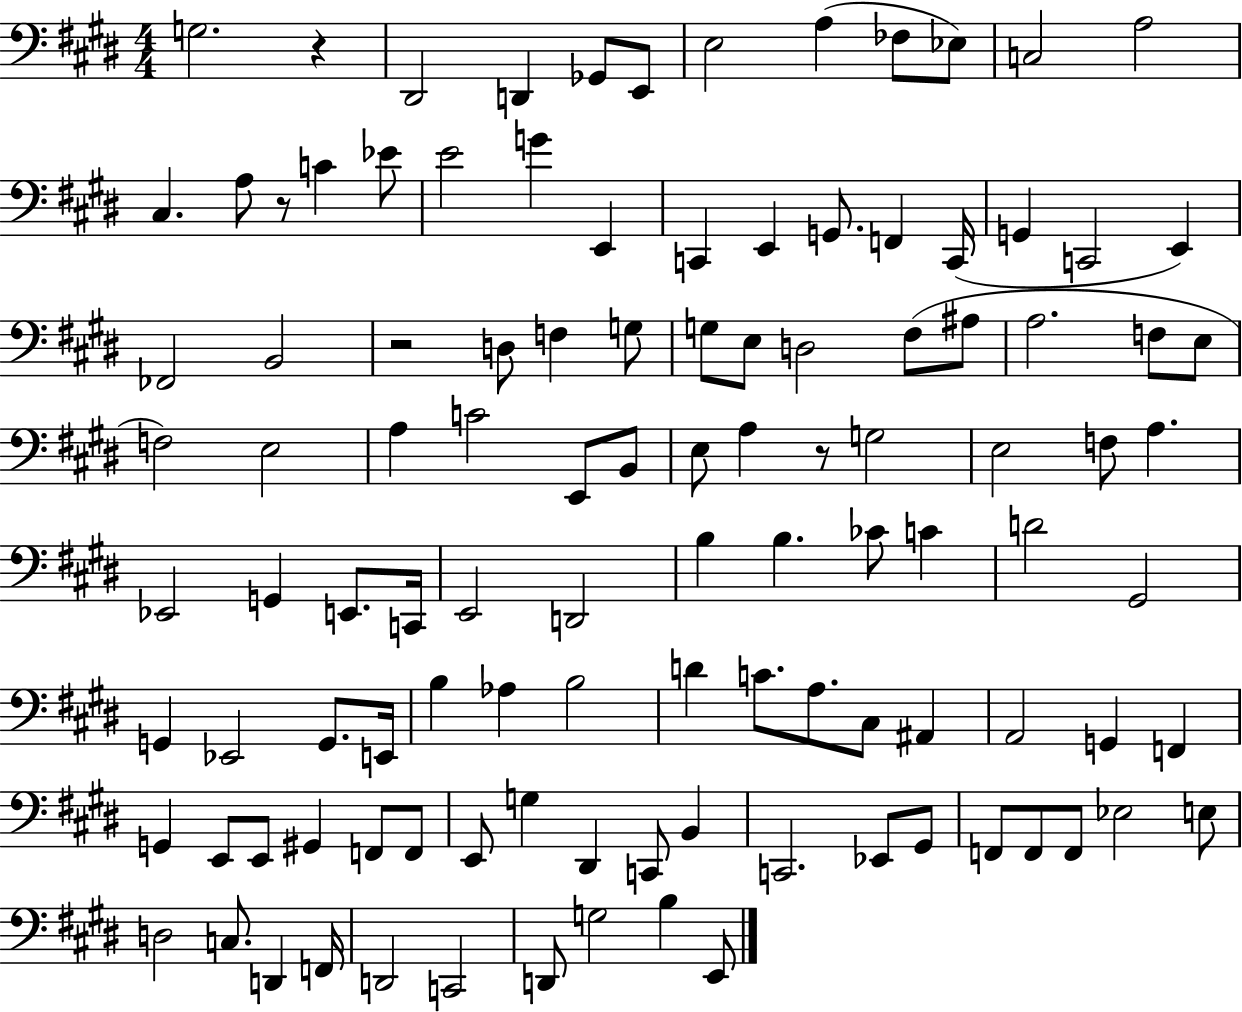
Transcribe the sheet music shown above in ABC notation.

X:1
T:
M:4/4
L:1/8
K:E clef=bass
=G,6 z2 | D,,4 =D,,2 _G,, E,, | E,4 (A,2 _F, _E,) | =C,4 A,4 |
C,3 A, z =C2 _E | E4 =G2 E,,2 | =C,,2 E,,2 =G,,3/2 =F,,2 (=C,,/2 | =G,,2 =C,,4 E,,2) |
_F,,4 B,,4 | z4 =D, =F,2 =G, | =G, E, =D,4 (F, ^A, | A,6 =F, E, |
=F,4) E,4 | A,2 =C4 E,, B,, | E, A,2 z =G,4 | E,4 =F, A,3 |
_E,,4 =G,,2 =E,,3/2 =C,,/2 | E,,4 =D,,4 | B,2 B,3 _C =C2 | =D4 G,,4 |
=G,,2 _E,,4 =G,,3/2 =E,,/2 | B,2 _A,2 B,4 | =D2 =C3/2 A,3/2 ^C, ^A,,2 | A,,4 =G,,2 =F,,2 |
=G,,2 E,, E,, ^G,,2 =F,, =F,, | E,, =G,2 D,,2 =C,, B,,2 | =C,,6 _E,, G,, | =F,, =F,, =F,, _E,4 =E, |
=D,4 =C,3/2 =D,,2 =F,,/2 | =D,,4 =C,,4 | =D,, =G,4 B,2 E,, |]